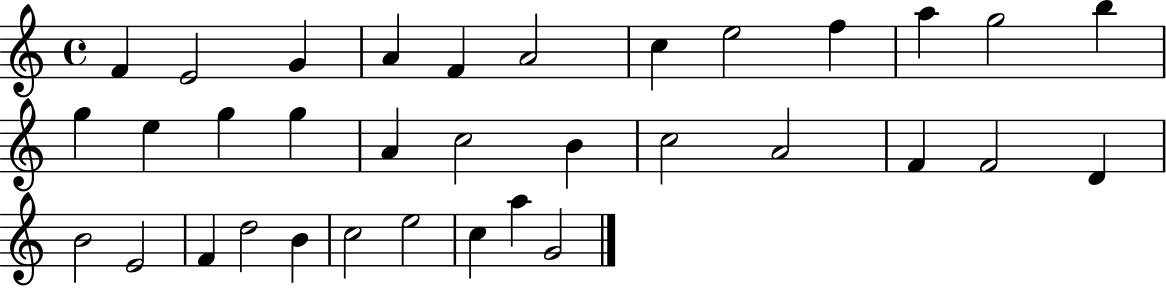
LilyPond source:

{
  \clef treble
  \time 4/4
  \defaultTimeSignature
  \key c \major
  f'4 e'2 g'4 | a'4 f'4 a'2 | c''4 e''2 f''4 | a''4 g''2 b''4 | \break g''4 e''4 g''4 g''4 | a'4 c''2 b'4 | c''2 a'2 | f'4 f'2 d'4 | \break b'2 e'2 | f'4 d''2 b'4 | c''2 e''2 | c''4 a''4 g'2 | \break \bar "|."
}